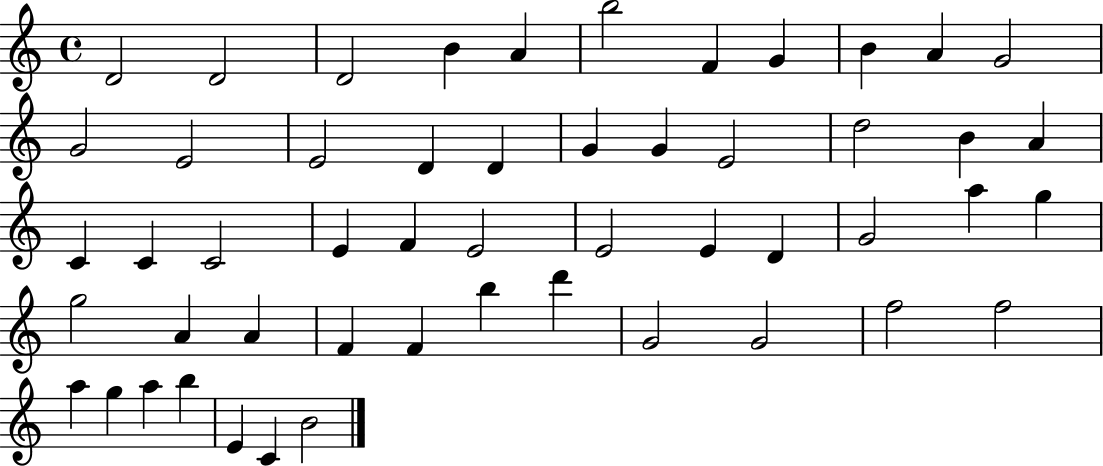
{
  \clef treble
  \time 4/4
  \defaultTimeSignature
  \key c \major
  d'2 d'2 | d'2 b'4 a'4 | b''2 f'4 g'4 | b'4 a'4 g'2 | \break g'2 e'2 | e'2 d'4 d'4 | g'4 g'4 e'2 | d''2 b'4 a'4 | \break c'4 c'4 c'2 | e'4 f'4 e'2 | e'2 e'4 d'4 | g'2 a''4 g''4 | \break g''2 a'4 a'4 | f'4 f'4 b''4 d'''4 | g'2 g'2 | f''2 f''2 | \break a''4 g''4 a''4 b''4 | e'4 c'4 b'2 | \bar "|."
}